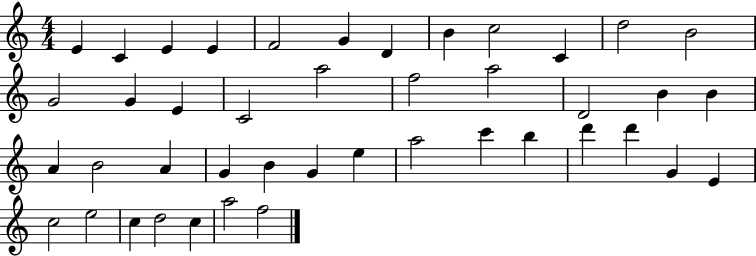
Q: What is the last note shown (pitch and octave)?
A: F5